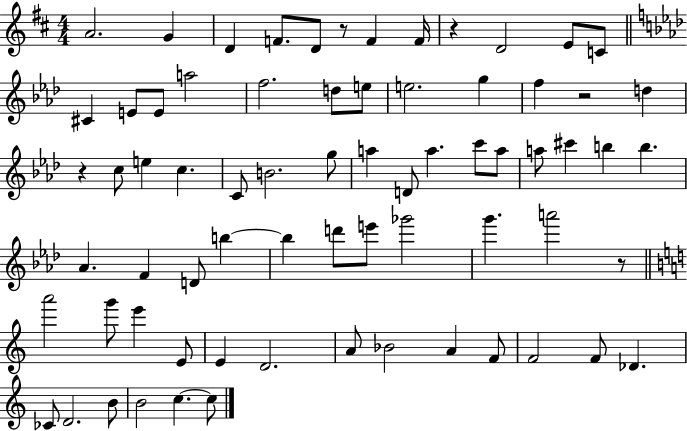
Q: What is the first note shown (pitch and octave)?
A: A4